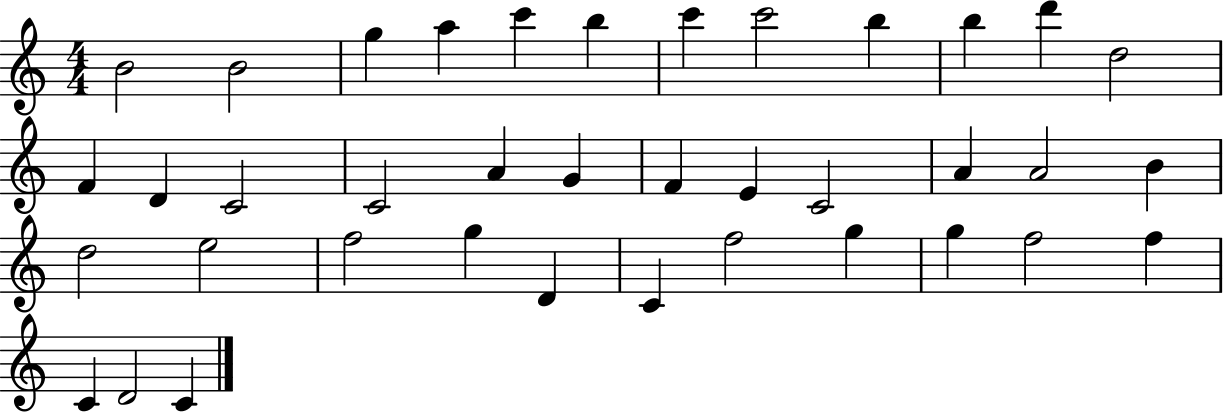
{
  \clef treble
  \numericTimeSignature
  \time 4/4
  \key c \major
  b'2 b'2 | g''4 a''4 c'''4 b''4 | c'''4 c'''2 b''4 | b''4 d'''4 d''2 | \break f'4 d'4 c'2 | c'2 a'4 g'4 | f'4 e'4 c'2 | a'4 a'2 b'4 | \break d''2 e''2 | f''2 g''4 d'4 | c'4 f''2 g''4 | g''4 f''2 f''4 | \break c'4 d'2 c'4 | \bar "|."
}